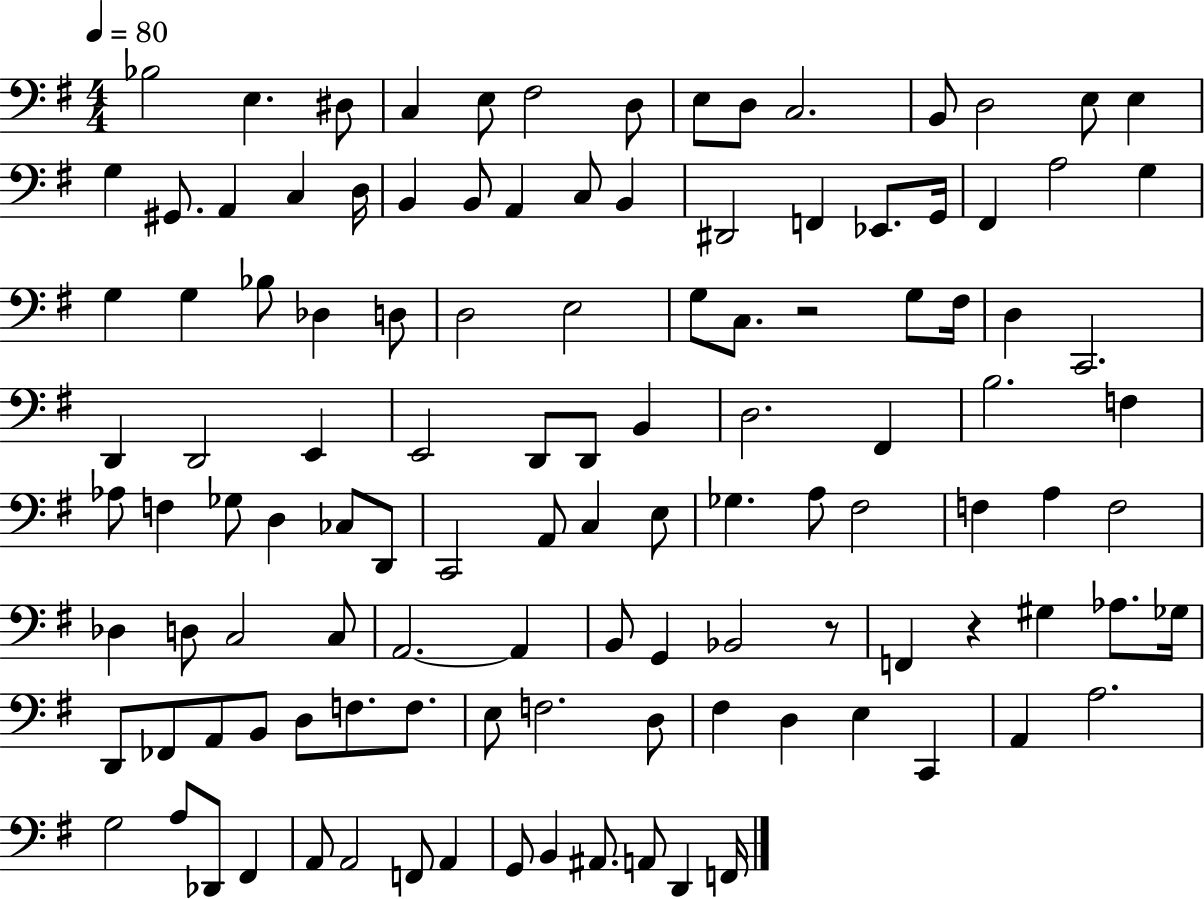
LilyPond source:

{
  \clef bass
  \numericTimeSignature
  \time 4/4
  \key g \major
  \tempo 4 = 80
  bes2 e4. dis8 | c4 e8 fis2 d8 | e8 d8 c2. | b,8 d2 e8 e4 | \break g4 gis,8. a,4 c4 d16 | b,4 b,8 a,4 c8 b,4 | dis,2 f,4 ees,8. g,16 | fis,4 a2 g4 | \break g4 g4 bes8 des4 d8 | d2 e2 | g8 c8. r2 g8 fis16 | d4 c,2. | \break d,4 d,2 e,4 | e,2 d,8 d,8 b,4 | d2. fis,4 | b2. f4 | \break aes8 f4 ges8 d4 ces8 d,8 | c,2 a,8 c4 e8 | ges4. a8 fis2 | f4 a4 f2 | \break des4 d8 c2 c8 | a,2.~ a,4 | b,8 g,4 bes,2 r8 | f,4 r4 gis4 aes8. ges16 | \break d,8 fes,8 a,8 b,8 d8 f8. f8. | e8 f2. d8 | fis4 d4 e4 c,4 | a,4 a2. | \break g2 a8 des,8 fis,4 | a,8 a,2 f,8 a,4 | g,8 b,4 ais,8. a,8 d,4 f,16 | \bar "|."
}